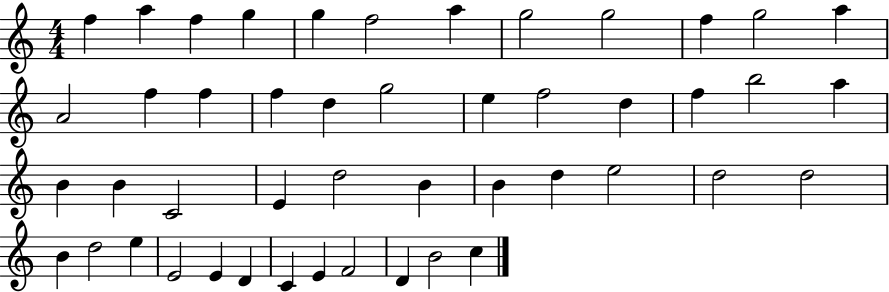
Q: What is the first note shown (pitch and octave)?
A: F5